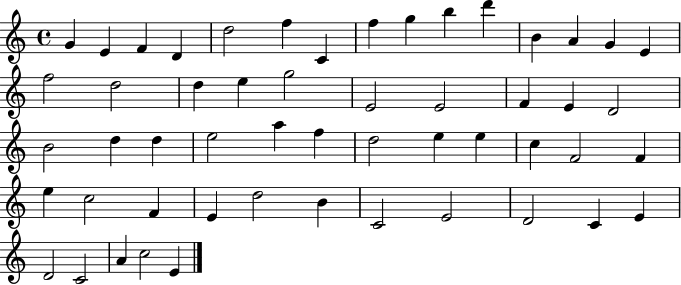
{
  \clef treble
  \time 4/4
  \defaultTimeSignature
  \key c \major
  g'4 e'4 f'4 d'4 | d''2 f''4 c'4 | f''4 g''4 b''4 d'''4 | b'4 a'4 g'4 e'4 | \break f''2 d''2 | d''4 e''4 g''2 | e'2 e'2 | f'4 e'4 d'2 | \break b'2 d''4 d''4 | e''2 a''4 f''4 | d''2 e''4 e''4 | c''4 f'2 f'4 | \break e''4 c''2 f'4 | e'4 d''2 b'4 | c'2 e'2 | d'2 c'4 e'4 | \break d'2 c'2 | a'4 c''2 e'4 | \bar "|."
}